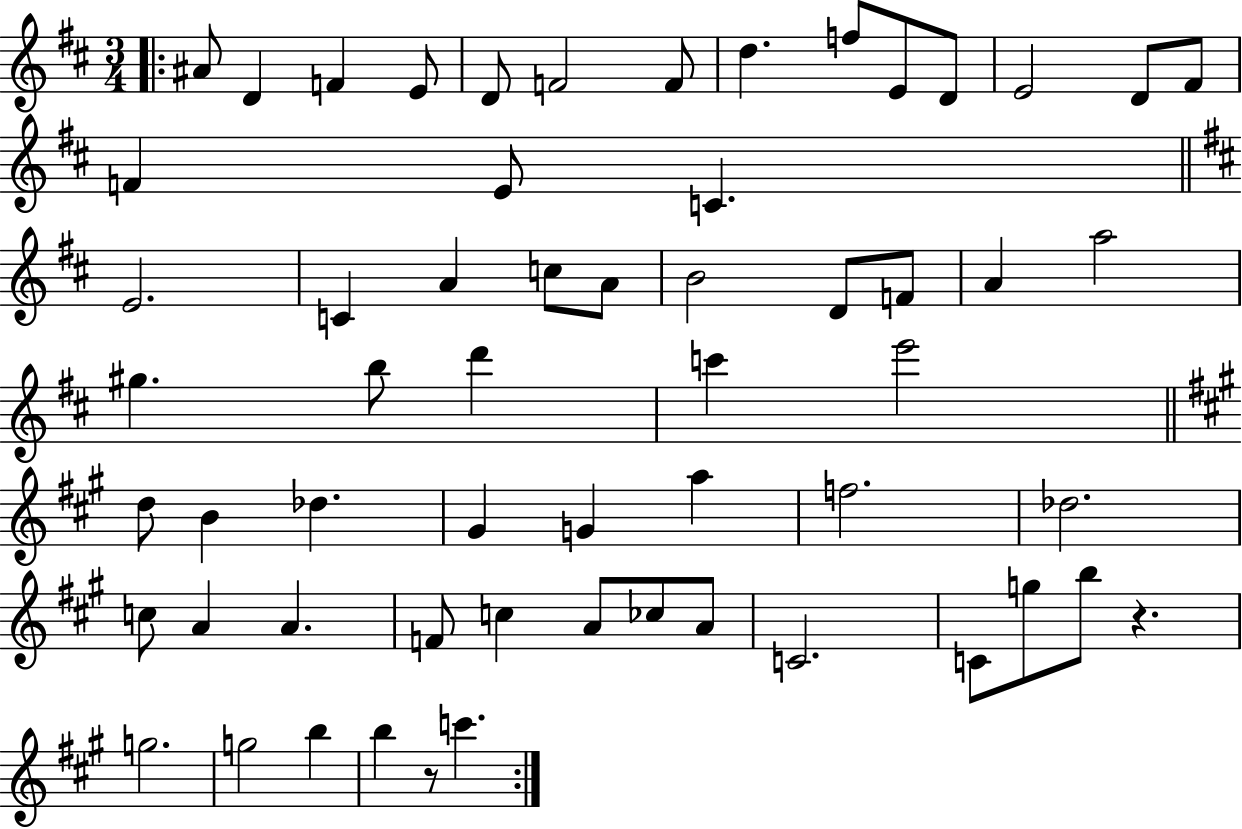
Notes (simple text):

A#4/e D4/q F4/q E4/e D4/e F4/h F4/e D5/q. F5/e E4/e D4/e E4/h D4/e F#4/e F4/q E4/e C4/q. E4/h. C4/q A4/q C5/e A4/e B4/h D4/e F4/e A4/q A5/h G#5/q. B5/e D6/q C6/q E6/h D5/e B4/q Db5/q. G#4/q G4/q A5/q F5/h. Db5/h. C5/e A4/q A4/q. F4/e C5/q A4/e Cb5/e A4/e C4/h. C4/e G5/e B5/e R/q. G5/h. G5/h B5/q B5/q R/e C6/q.